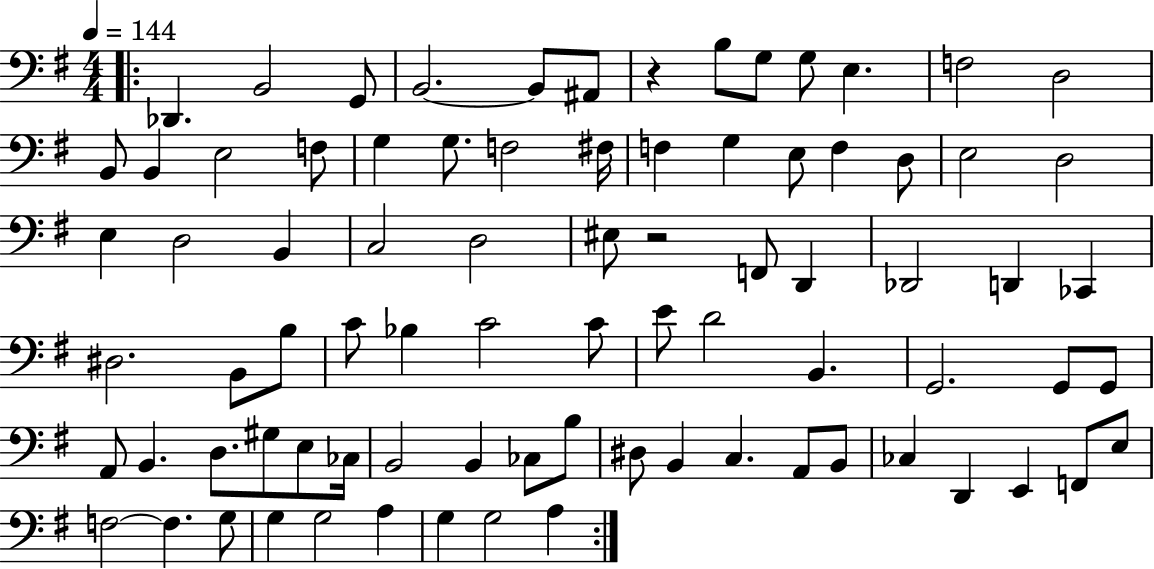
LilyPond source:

{
  \clef bass
  \numericTimeSignature
  \time 4/4
  \key g \major
  \tempo 4 = 144
  \repeat volta 2 { \bar ".|:" des,4. b,2 g,8 | b,2.~ b,8 ais,8 | r4 b8 g8 g8 e4. | f2 d2 | \break b,8 b,4 e2 f8 | g4 g8. f2 fis16 | f4 g4 e8 f4 d8 | e2 d2 | \break e4 d2 b,4 | c2 d2 | eis8 r2 f,8 d,4 | des,2 d,4 ces,4 | \break dis2. b,8 b8 | c'8 bes4 c'2 c'8 | e'8 d'2 b,4. | g,2. g,8 g,8 | \break a,8 b,4. d8. gis8 e8 ces16 | b,2 b,4 ces8 b8 | dis8 b,4 c4. a,8 b,8 | ces4 d,4 e,4 f,8 e8 | \break f2~ f4. g8 | g4 g2 a4 | g4 g2 a4 | }
}